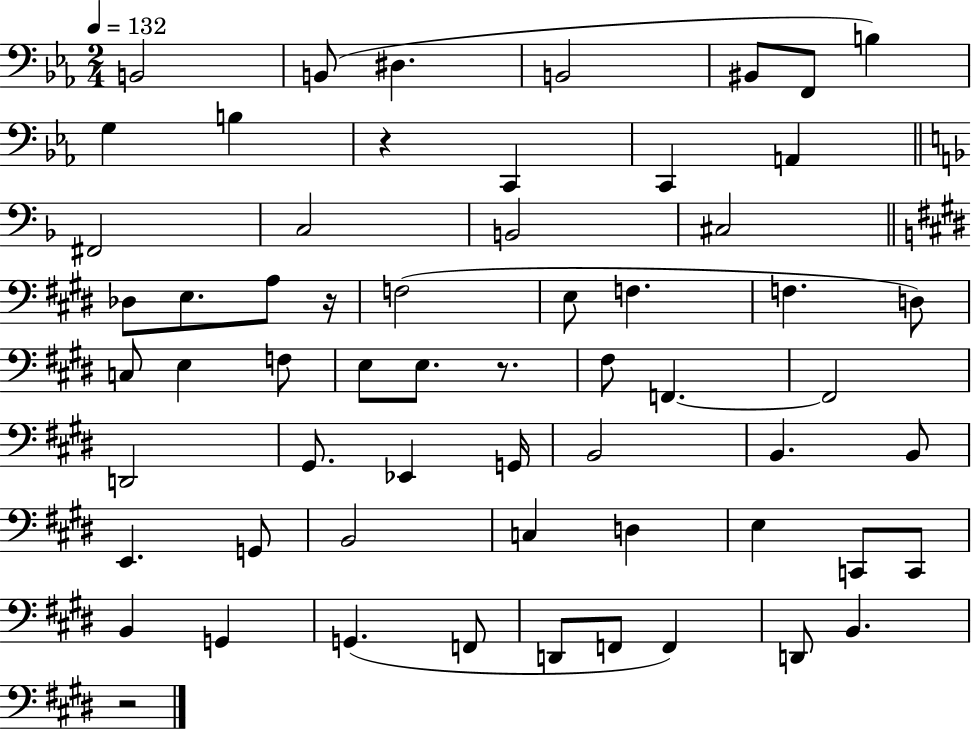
{
  \clef bass
  \numericTimeSignature
  \time 2/4
  \key ees \major
  \tempo 4 = 132
  b,2 | b,8( dis4. | b,2 | bis,8 f,8 b4) | \break g4 b4 | r4 c,4 | c,4 a,4 | \bar "||" \break \key d \minor fis,2 | c2 | b,2 | cis2 | \break \bar "||" \break \key e \major des8 e8. a8 r16 | f2( | e8 f4. | f4. d8) | \break c8 e4 f8 | e8 e8. r8. | fis8 f,4.~ | f,2 | \break d,2 | gis,8. ees,4 g,16 | b,2 | b,4. b,8 | \break e,4. g,8 | b,2 | c4 d4 | e4 c,8 c,8 | \break b,4 g,4 | g,4.( f,8 | d,8 f,8 f,4) | d,8 b,4. | \break r2 | \bar "|."
}